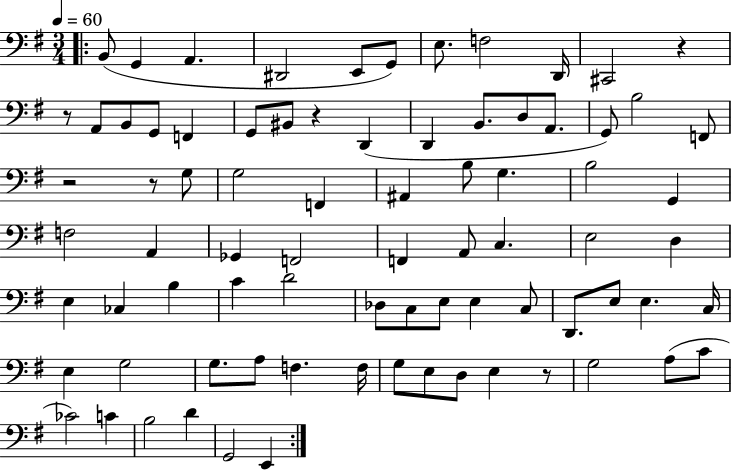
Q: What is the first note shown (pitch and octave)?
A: B2